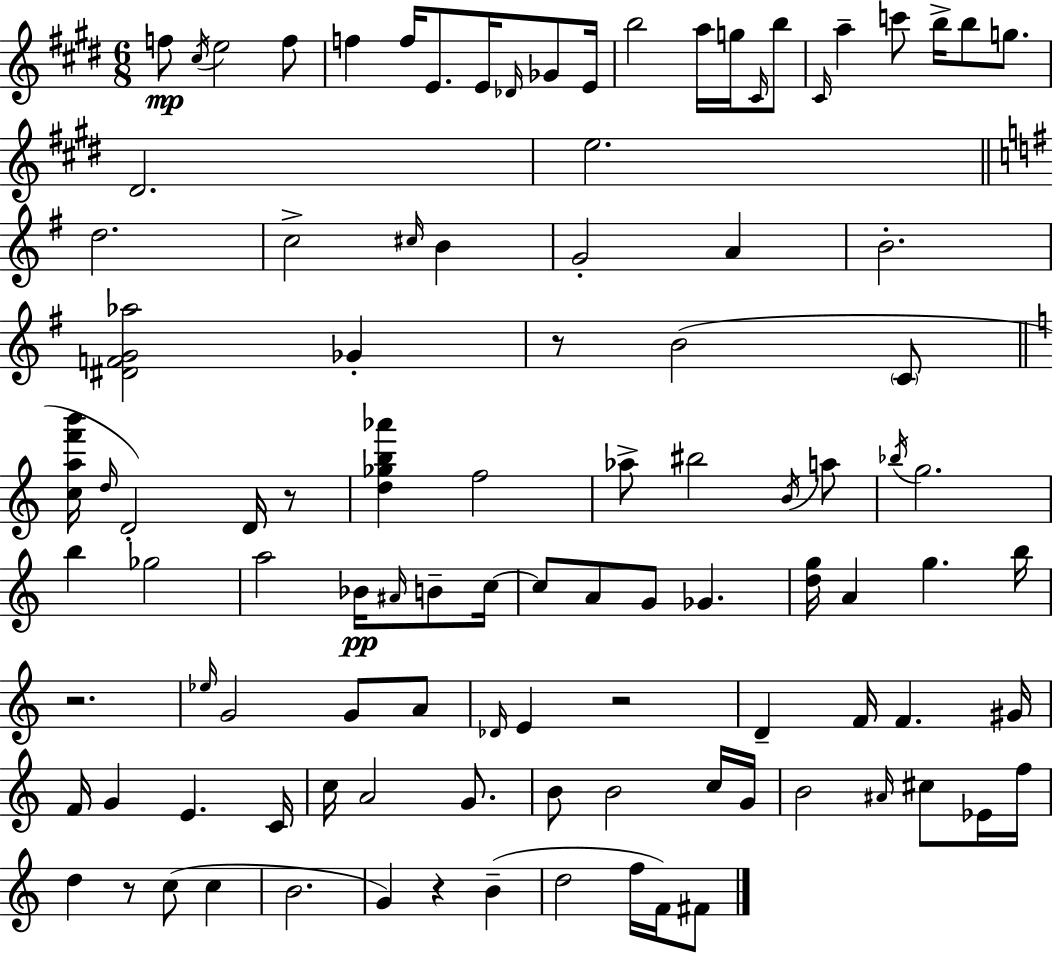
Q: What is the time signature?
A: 6/8